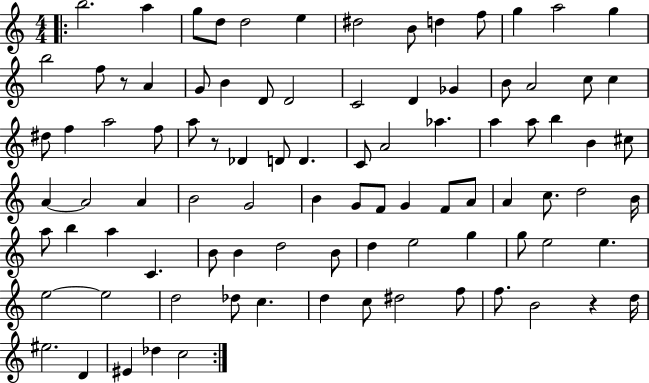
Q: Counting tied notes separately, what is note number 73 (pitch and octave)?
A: E5